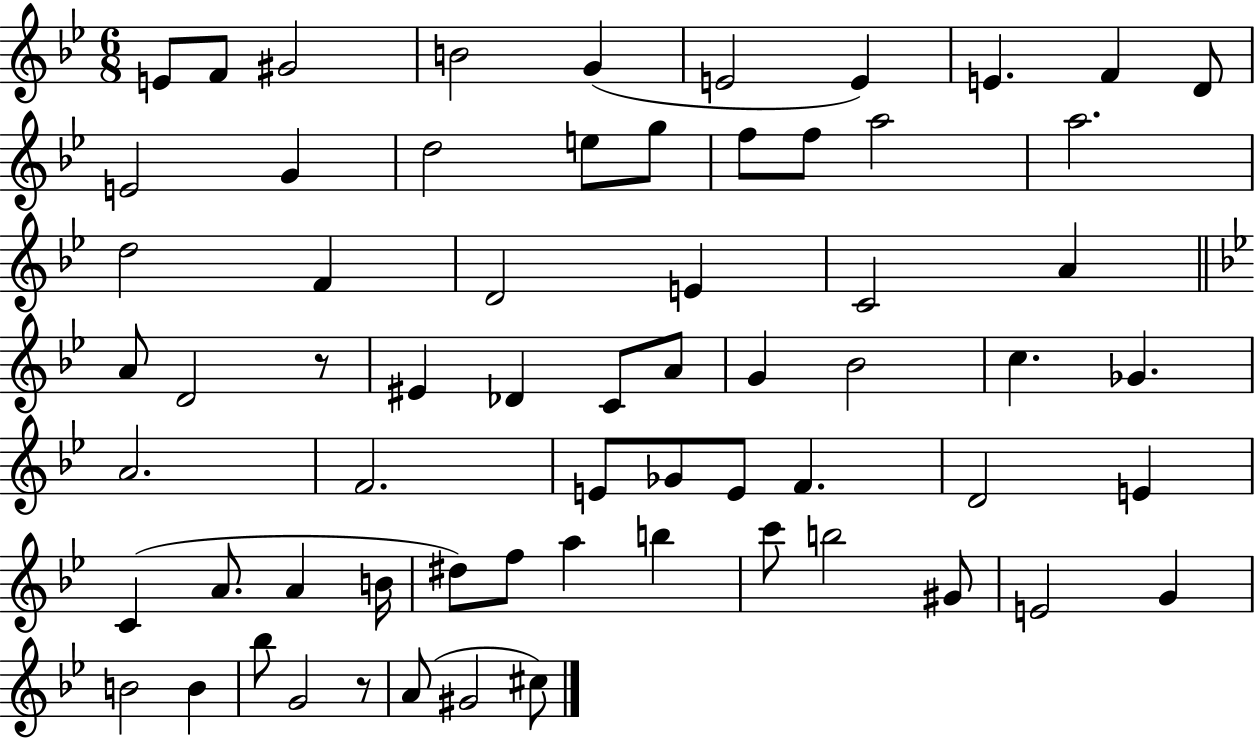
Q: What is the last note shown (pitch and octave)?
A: C#5